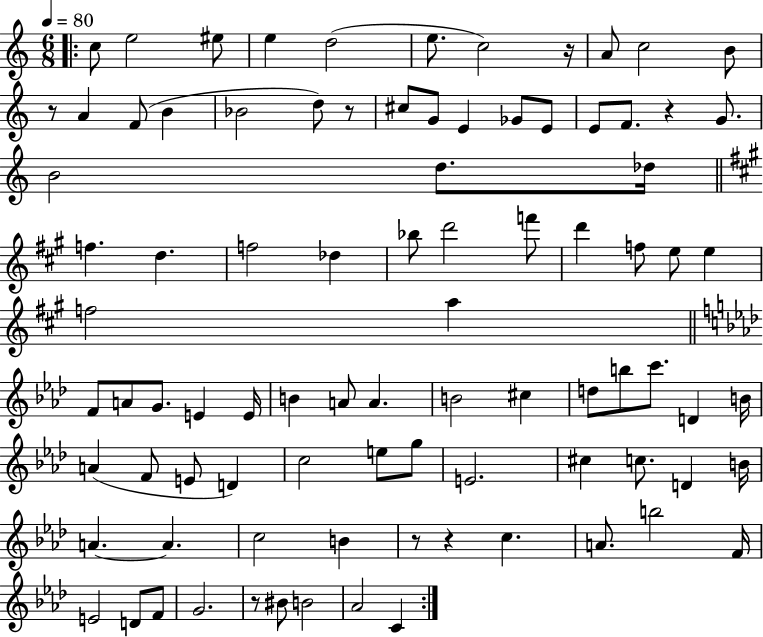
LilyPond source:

{
  \clef treble
  \numericTimeSignature
  \time 6/8
  \key c \major
  \tempo 4 = 80
  \repeat volta 2 { \bar ".|:" c''8 e''2 eis''8 | e''4 d''2( | e''8. c''2) r16 | a'8 c''2 b'8 | \break r8 a'4 f'8( b'4 | bes'2 d''8) r8 | cis''8 g'8 e'4 ges'8 e'8 | e'8 f'8. r4 g'8. | \break b'2 d''8. des''16 | \bar "||" \break \key a \major f''4. d''4. | f''2 des''4 | bes''8 d'''2 f'''8 | d'''4 f''8 e''8 e''4 | \break f''2 a''4 | \bar "||" \break \key aes \major f'8 a'8 g'8. e'4 e'16 | b'4 a'8 a'4. | b'2 cis''4 | d''8 b''8 c'''8. d'4 b'16 | \break a'4( f'8 e'8 d'4) | c''2 e''8 g''8 | e'2. | cis''4 c''8. d'4 b'16 | \break a'4.~ a'4. | c''2 b'4 | r8 r4 c''4. | a'8. b''2 f'16 | \break e'2 d'8 f'8 | g'2. | r8 bis'8 b'2 | aes'2 c'4 | \break }
}